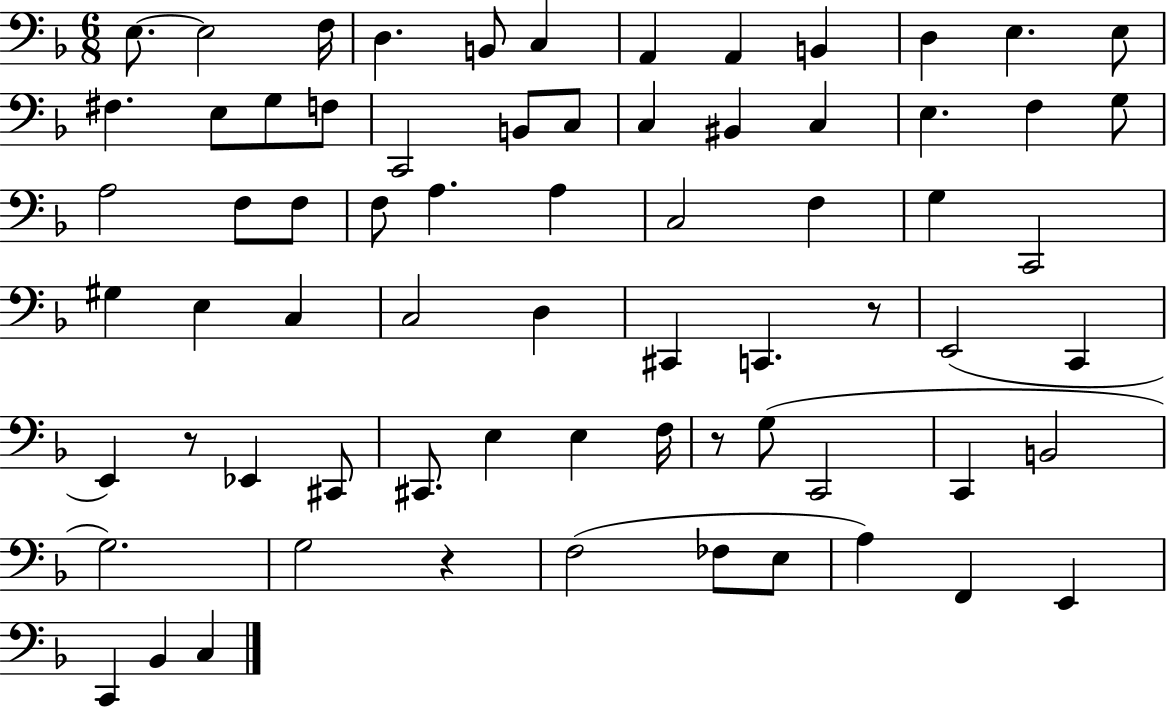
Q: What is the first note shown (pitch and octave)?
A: E3